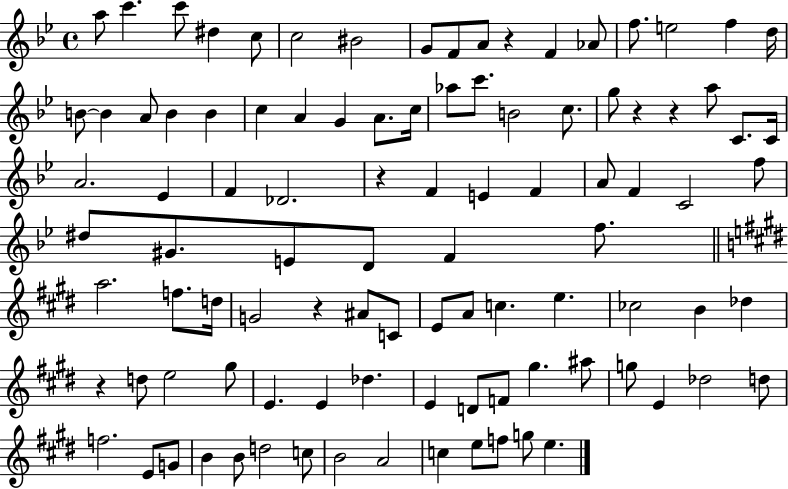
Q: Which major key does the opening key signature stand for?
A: Bb major